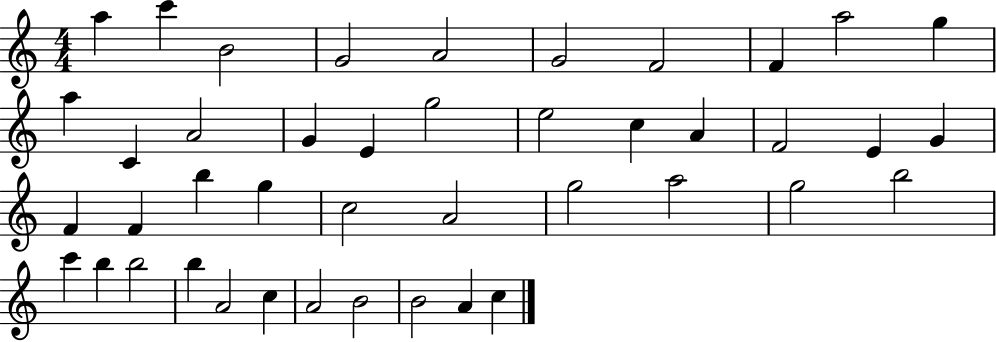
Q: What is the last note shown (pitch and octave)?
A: C5